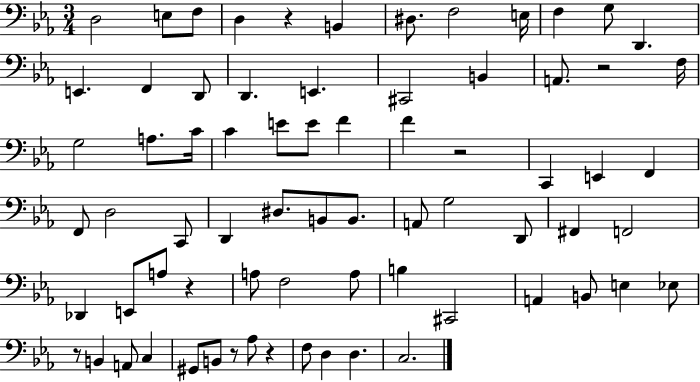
X:1
T:
M:3/4
L:1/8
K:Eb clef=bass
D,4 =E, F, | D,2 z2 =B,,2 | ^D,3/2 F,4 =E,/2 | F,2 G, D,,3 |
=E,,3 F,,2 D,, | D,,3 =E,,3 | ^C,,4 =B,,2 | =A,,3/2 z4 F,/2 |
G,4 =A,3/2 C/2 | C2 =E =E F2 | F2 z4 | C,,2 =E,,2 F,,2 |
F,, D,4 C,, | D,,2 ^D,3/2 =B,, =B,,3/2 | =A,, G,4 D,, | ^F,,2 =F,,4 |
_D,,2 =E,, =A, z2 | =A, F,4 =A, | =B,2 ^C,,4 | =A,,2 =B,, =E,2 _E, |
z =B,,2 =A,, C,2 | ^G,, =B,, z A, z2 | F, D,2 D,3 | C,6 |]